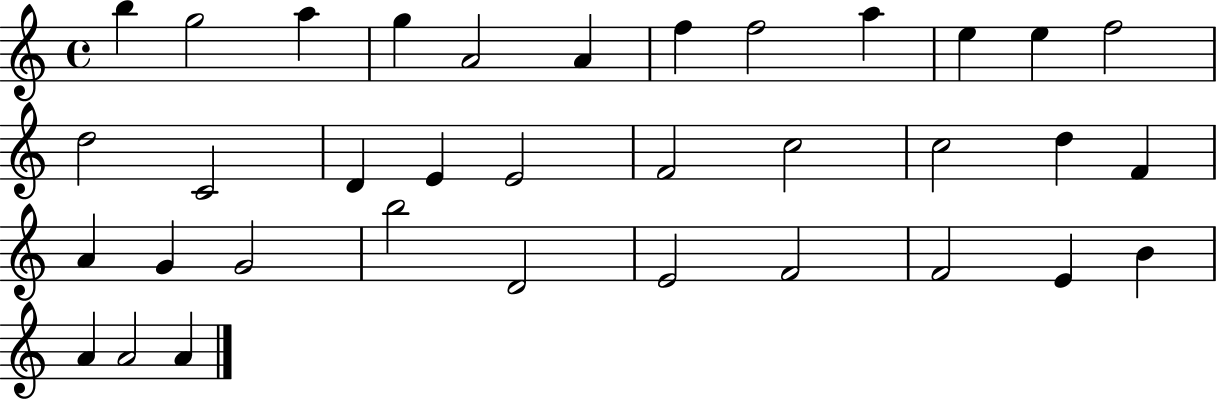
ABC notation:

X:1
T:
M:C
L:1/8
K:C
b2 g4 a2 | g2 A4 A2 | f2 f4 a2 | e2 e2 f4 |
d4 C4 | D2 E2 E4 | F4 c4 | c4 d2 F2 |
A2 G2 G4 | b4 D4 | E4 F4 | F4 E2 B2 |
A2 A4 A2 |]